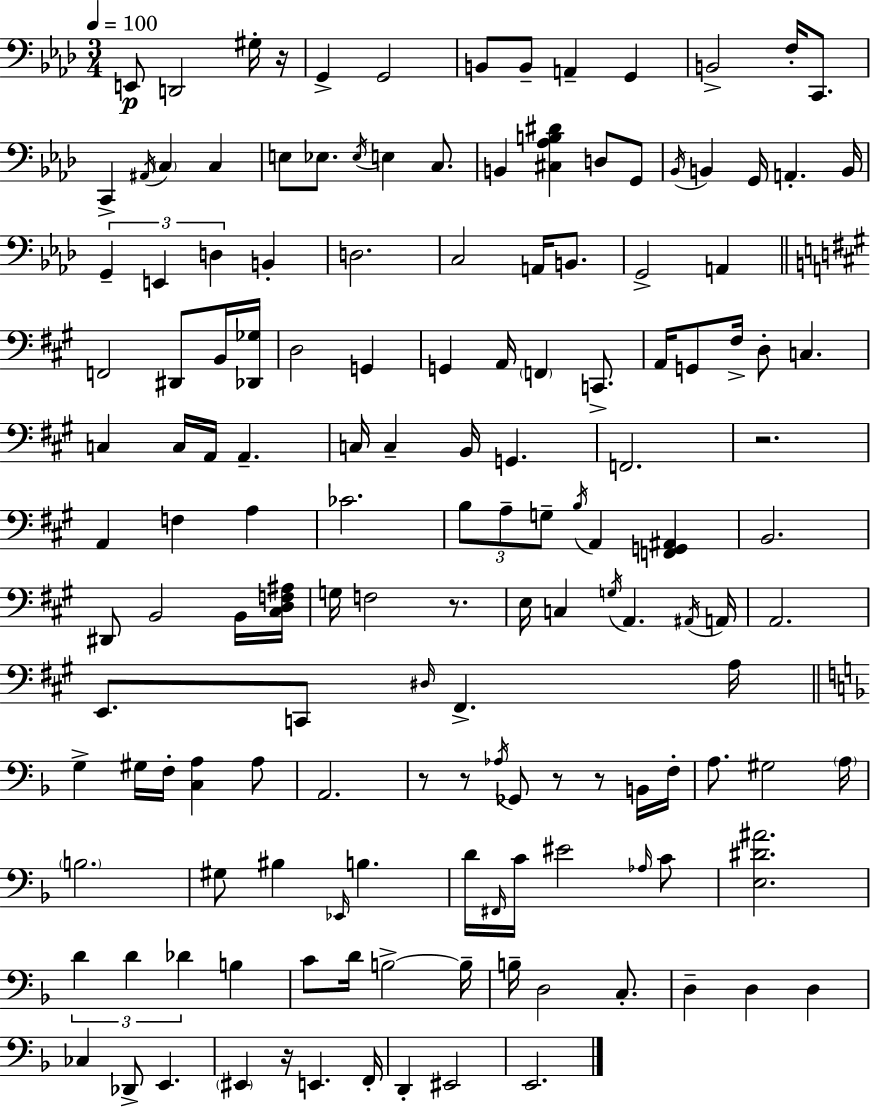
X:1
T:
M:3/4
L:1/8
Q:1/4=100
K:Ab clef=bass
!p!=E,, =D,,4 .^G,/2 z/2 | !accent!G,,2 G,,4 | =B,, !tenuto!=B,, !tenuto!=A,,2 G,,2 | !accent!=B,,4 .F,/2 C,,3/2 |
!accent!C,,2 {/^A,,/2} C,2 C,2 | =E, _E,3/2 {/_E,/2} =E,2 C,3/2 | =B,,2 [^C,A,=B,^D]2 =D, G,, | {/B,,/2} =B,,2 G,,/2 .=A,,3 =B,,/2 |
(3!tenuto!G,,2 =E,,2 =D,2 .=B,,2 | =D,6 | C,4 =A,,/2 =B,,3/2 | !accent!G,,4 =A,,2 ||
K:A clef=bass
=F,,4 ^D,, B,,/2 [_D,,_G,]/2 | D,4 =G,,2 | =G,,2 A,,/2 =F,,2 !accent!=C,,3/2 | A,,/2 =G,, !accent!F,/2 .D, =C,3 |
=C,2 =C,/2 A,,/2 !tenuto!A,,3 | =C,/2 !tenuto!=C,2 B,,/2 =G,,3 | =F,,6 | z6 |
A,,2 =F,2 A,2 | _C6 | (3B, !tenuto!A, !tenuto!=G, {/B,/2} A,,2 [=F,,=G,,^A,,]2 | B,,6 |
^D,, B,,4 B,,/2 [C,=D,=F,^A,]/2 | =G,/2 =F,4 z3/2 | E,/2 =C,2 {/=G,/2} A,,3 {/^A,,/2} =A,,/2 | A,,6 |
E,,3/2 =C,, {^D,/2} !accent!F,,3 A,/2 ||
K:F clef=bass
!accent!G,2 ^G,/2 .F,/2 [C,A,]2 A, | A,,6 | z z {/_A,/2} _G,, z z =B,,/2 .F,/2 | A,3/2 ^G,4 A,/2 |
=B,6 | ^G, ^B,2 {_E,,/2} =B,3 | D/2 {^F,,/2} C/2 ^E4 {_A,/2} C | [E,^D^A]6 |
(3D2 D2 _D2 =B,2 | C D/2 !accent!=B,4- !tenuto!=B,/2 | !tenuto!=B,/2 D,4 .C,3/2 | !tenuto!D,2 D,2 D,2 |
_C,2 !accent!_D,, E,,3 | ^E,,2 z/2 =E,,3 .F,,/2 | .D,,2 ^E,,4 | E,,6 |]